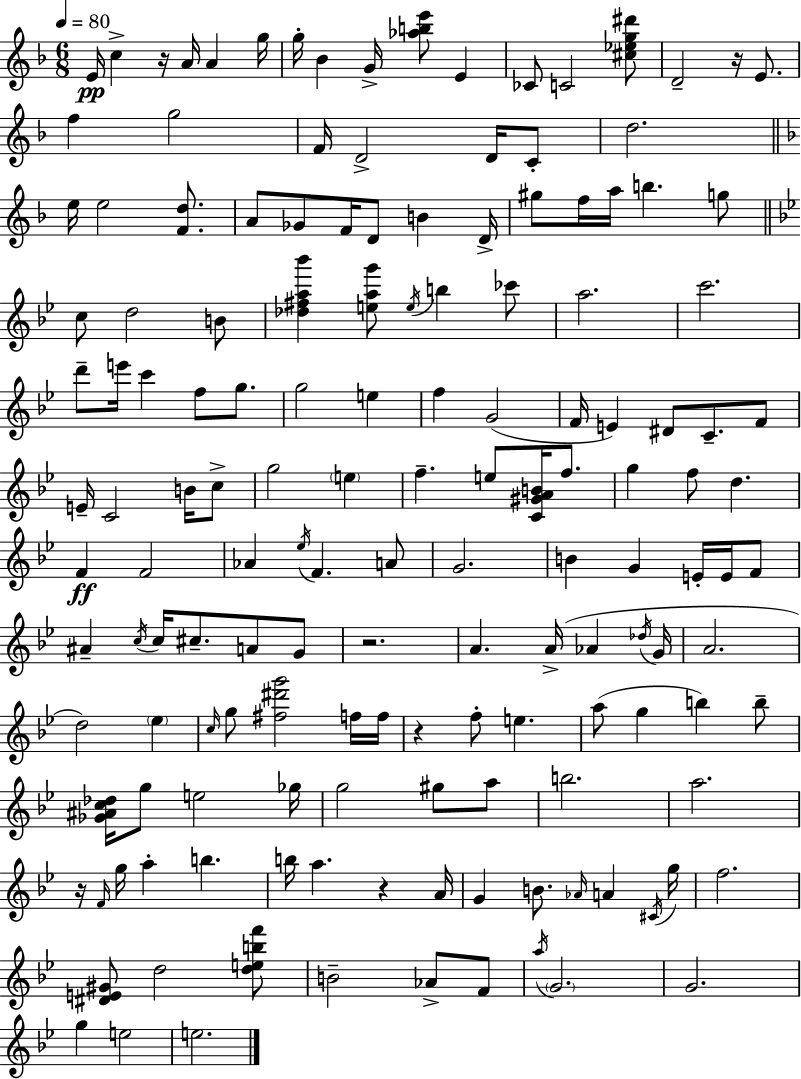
{
  \clef treble
  \numericTimeSignature
  \time 6/8
  \key d \minor
  \tempo 4 = 80
  e'16\pp c''4-> r16 a'16 a'4 g''16 | g''16-. bes'4 g'16-> <aes'' b'' e'''>8 e'4 | ces'8 c'2 <cis'' ees'' g'' dis'''>8 | d'2-- r16 e'8. | \break f''4 g''2 | f'16 d'2-> d'16 c'8-. | d''2. | \bar "||" \break \key d \minor e''16 e''2 <f' d''>8. | a'8 ges'8 f'16 d'8 b'4 d'16-> | gis''8 f''16 a''16 b''4. g''8 | \bar "||" \break \key bes \major c''8 d''2 b'8 | <des'' fis'' a'' bes'''>4 <e'' a'' g'''>8 \acciaccatura { e''16 } b''4 ces'''8 | a''2. | c'''2. | \break d'''8-- e'''16 c'''4 f''8 g''8. | g''2 e''4 | f''4 g'2( | f'16 e'4) dis'8 c'8.-- f'8 | \break e'16-- c'2 b'16 c''8-> | g''2 \parenthesize e''4 | f''4.-- e''8 <c' gis' a' b'>16 f''8. | g''4 f''8 d''4. | \break f'4\ff f'2 | aes'4 \acciaccatura { ees''16 } f'4. a'8 | g'2. | b'4 g'4 e'16-. e'16 f'8 | \break ais'4-- \acciaccatura { c''16 } c''16 cis''8.-- a'8 g'8 | r2. | a'4. a'16->( aes'4 \acciaccatura { des''16 } g'16 | a'2. | \break d''2) \parenthesize ees''4 | \grace { c''16 } g''8 <fis'' dis''' g'''>2 f''16 f''16 | r4 f''8-. e''4. | a''8( g''4 b''4) b''8-- | \break <ges' ais' c'' des''>16 g''8 e''2 ges''16 | g''2 gis''8 a''8 | b''2. | a''2. | \break r16 \grace { f'16 } g''16 a''4-. b''4. | b''16 a''4. r4 a'16 | g'4 b'8. \grace { aes'16 } a'4 \acciaccatura { cis'16 } g''16 | f''2. | \break <dis' e' gis'>8 d''2 <d'' e'' b'' f'''>8 | b'2-- aes'8-> f'8 | \acciaccatura { a''16 } \parenthesize g'2. | g'2. | \break g''4 e''2 | e''2. | \bar "|."
}